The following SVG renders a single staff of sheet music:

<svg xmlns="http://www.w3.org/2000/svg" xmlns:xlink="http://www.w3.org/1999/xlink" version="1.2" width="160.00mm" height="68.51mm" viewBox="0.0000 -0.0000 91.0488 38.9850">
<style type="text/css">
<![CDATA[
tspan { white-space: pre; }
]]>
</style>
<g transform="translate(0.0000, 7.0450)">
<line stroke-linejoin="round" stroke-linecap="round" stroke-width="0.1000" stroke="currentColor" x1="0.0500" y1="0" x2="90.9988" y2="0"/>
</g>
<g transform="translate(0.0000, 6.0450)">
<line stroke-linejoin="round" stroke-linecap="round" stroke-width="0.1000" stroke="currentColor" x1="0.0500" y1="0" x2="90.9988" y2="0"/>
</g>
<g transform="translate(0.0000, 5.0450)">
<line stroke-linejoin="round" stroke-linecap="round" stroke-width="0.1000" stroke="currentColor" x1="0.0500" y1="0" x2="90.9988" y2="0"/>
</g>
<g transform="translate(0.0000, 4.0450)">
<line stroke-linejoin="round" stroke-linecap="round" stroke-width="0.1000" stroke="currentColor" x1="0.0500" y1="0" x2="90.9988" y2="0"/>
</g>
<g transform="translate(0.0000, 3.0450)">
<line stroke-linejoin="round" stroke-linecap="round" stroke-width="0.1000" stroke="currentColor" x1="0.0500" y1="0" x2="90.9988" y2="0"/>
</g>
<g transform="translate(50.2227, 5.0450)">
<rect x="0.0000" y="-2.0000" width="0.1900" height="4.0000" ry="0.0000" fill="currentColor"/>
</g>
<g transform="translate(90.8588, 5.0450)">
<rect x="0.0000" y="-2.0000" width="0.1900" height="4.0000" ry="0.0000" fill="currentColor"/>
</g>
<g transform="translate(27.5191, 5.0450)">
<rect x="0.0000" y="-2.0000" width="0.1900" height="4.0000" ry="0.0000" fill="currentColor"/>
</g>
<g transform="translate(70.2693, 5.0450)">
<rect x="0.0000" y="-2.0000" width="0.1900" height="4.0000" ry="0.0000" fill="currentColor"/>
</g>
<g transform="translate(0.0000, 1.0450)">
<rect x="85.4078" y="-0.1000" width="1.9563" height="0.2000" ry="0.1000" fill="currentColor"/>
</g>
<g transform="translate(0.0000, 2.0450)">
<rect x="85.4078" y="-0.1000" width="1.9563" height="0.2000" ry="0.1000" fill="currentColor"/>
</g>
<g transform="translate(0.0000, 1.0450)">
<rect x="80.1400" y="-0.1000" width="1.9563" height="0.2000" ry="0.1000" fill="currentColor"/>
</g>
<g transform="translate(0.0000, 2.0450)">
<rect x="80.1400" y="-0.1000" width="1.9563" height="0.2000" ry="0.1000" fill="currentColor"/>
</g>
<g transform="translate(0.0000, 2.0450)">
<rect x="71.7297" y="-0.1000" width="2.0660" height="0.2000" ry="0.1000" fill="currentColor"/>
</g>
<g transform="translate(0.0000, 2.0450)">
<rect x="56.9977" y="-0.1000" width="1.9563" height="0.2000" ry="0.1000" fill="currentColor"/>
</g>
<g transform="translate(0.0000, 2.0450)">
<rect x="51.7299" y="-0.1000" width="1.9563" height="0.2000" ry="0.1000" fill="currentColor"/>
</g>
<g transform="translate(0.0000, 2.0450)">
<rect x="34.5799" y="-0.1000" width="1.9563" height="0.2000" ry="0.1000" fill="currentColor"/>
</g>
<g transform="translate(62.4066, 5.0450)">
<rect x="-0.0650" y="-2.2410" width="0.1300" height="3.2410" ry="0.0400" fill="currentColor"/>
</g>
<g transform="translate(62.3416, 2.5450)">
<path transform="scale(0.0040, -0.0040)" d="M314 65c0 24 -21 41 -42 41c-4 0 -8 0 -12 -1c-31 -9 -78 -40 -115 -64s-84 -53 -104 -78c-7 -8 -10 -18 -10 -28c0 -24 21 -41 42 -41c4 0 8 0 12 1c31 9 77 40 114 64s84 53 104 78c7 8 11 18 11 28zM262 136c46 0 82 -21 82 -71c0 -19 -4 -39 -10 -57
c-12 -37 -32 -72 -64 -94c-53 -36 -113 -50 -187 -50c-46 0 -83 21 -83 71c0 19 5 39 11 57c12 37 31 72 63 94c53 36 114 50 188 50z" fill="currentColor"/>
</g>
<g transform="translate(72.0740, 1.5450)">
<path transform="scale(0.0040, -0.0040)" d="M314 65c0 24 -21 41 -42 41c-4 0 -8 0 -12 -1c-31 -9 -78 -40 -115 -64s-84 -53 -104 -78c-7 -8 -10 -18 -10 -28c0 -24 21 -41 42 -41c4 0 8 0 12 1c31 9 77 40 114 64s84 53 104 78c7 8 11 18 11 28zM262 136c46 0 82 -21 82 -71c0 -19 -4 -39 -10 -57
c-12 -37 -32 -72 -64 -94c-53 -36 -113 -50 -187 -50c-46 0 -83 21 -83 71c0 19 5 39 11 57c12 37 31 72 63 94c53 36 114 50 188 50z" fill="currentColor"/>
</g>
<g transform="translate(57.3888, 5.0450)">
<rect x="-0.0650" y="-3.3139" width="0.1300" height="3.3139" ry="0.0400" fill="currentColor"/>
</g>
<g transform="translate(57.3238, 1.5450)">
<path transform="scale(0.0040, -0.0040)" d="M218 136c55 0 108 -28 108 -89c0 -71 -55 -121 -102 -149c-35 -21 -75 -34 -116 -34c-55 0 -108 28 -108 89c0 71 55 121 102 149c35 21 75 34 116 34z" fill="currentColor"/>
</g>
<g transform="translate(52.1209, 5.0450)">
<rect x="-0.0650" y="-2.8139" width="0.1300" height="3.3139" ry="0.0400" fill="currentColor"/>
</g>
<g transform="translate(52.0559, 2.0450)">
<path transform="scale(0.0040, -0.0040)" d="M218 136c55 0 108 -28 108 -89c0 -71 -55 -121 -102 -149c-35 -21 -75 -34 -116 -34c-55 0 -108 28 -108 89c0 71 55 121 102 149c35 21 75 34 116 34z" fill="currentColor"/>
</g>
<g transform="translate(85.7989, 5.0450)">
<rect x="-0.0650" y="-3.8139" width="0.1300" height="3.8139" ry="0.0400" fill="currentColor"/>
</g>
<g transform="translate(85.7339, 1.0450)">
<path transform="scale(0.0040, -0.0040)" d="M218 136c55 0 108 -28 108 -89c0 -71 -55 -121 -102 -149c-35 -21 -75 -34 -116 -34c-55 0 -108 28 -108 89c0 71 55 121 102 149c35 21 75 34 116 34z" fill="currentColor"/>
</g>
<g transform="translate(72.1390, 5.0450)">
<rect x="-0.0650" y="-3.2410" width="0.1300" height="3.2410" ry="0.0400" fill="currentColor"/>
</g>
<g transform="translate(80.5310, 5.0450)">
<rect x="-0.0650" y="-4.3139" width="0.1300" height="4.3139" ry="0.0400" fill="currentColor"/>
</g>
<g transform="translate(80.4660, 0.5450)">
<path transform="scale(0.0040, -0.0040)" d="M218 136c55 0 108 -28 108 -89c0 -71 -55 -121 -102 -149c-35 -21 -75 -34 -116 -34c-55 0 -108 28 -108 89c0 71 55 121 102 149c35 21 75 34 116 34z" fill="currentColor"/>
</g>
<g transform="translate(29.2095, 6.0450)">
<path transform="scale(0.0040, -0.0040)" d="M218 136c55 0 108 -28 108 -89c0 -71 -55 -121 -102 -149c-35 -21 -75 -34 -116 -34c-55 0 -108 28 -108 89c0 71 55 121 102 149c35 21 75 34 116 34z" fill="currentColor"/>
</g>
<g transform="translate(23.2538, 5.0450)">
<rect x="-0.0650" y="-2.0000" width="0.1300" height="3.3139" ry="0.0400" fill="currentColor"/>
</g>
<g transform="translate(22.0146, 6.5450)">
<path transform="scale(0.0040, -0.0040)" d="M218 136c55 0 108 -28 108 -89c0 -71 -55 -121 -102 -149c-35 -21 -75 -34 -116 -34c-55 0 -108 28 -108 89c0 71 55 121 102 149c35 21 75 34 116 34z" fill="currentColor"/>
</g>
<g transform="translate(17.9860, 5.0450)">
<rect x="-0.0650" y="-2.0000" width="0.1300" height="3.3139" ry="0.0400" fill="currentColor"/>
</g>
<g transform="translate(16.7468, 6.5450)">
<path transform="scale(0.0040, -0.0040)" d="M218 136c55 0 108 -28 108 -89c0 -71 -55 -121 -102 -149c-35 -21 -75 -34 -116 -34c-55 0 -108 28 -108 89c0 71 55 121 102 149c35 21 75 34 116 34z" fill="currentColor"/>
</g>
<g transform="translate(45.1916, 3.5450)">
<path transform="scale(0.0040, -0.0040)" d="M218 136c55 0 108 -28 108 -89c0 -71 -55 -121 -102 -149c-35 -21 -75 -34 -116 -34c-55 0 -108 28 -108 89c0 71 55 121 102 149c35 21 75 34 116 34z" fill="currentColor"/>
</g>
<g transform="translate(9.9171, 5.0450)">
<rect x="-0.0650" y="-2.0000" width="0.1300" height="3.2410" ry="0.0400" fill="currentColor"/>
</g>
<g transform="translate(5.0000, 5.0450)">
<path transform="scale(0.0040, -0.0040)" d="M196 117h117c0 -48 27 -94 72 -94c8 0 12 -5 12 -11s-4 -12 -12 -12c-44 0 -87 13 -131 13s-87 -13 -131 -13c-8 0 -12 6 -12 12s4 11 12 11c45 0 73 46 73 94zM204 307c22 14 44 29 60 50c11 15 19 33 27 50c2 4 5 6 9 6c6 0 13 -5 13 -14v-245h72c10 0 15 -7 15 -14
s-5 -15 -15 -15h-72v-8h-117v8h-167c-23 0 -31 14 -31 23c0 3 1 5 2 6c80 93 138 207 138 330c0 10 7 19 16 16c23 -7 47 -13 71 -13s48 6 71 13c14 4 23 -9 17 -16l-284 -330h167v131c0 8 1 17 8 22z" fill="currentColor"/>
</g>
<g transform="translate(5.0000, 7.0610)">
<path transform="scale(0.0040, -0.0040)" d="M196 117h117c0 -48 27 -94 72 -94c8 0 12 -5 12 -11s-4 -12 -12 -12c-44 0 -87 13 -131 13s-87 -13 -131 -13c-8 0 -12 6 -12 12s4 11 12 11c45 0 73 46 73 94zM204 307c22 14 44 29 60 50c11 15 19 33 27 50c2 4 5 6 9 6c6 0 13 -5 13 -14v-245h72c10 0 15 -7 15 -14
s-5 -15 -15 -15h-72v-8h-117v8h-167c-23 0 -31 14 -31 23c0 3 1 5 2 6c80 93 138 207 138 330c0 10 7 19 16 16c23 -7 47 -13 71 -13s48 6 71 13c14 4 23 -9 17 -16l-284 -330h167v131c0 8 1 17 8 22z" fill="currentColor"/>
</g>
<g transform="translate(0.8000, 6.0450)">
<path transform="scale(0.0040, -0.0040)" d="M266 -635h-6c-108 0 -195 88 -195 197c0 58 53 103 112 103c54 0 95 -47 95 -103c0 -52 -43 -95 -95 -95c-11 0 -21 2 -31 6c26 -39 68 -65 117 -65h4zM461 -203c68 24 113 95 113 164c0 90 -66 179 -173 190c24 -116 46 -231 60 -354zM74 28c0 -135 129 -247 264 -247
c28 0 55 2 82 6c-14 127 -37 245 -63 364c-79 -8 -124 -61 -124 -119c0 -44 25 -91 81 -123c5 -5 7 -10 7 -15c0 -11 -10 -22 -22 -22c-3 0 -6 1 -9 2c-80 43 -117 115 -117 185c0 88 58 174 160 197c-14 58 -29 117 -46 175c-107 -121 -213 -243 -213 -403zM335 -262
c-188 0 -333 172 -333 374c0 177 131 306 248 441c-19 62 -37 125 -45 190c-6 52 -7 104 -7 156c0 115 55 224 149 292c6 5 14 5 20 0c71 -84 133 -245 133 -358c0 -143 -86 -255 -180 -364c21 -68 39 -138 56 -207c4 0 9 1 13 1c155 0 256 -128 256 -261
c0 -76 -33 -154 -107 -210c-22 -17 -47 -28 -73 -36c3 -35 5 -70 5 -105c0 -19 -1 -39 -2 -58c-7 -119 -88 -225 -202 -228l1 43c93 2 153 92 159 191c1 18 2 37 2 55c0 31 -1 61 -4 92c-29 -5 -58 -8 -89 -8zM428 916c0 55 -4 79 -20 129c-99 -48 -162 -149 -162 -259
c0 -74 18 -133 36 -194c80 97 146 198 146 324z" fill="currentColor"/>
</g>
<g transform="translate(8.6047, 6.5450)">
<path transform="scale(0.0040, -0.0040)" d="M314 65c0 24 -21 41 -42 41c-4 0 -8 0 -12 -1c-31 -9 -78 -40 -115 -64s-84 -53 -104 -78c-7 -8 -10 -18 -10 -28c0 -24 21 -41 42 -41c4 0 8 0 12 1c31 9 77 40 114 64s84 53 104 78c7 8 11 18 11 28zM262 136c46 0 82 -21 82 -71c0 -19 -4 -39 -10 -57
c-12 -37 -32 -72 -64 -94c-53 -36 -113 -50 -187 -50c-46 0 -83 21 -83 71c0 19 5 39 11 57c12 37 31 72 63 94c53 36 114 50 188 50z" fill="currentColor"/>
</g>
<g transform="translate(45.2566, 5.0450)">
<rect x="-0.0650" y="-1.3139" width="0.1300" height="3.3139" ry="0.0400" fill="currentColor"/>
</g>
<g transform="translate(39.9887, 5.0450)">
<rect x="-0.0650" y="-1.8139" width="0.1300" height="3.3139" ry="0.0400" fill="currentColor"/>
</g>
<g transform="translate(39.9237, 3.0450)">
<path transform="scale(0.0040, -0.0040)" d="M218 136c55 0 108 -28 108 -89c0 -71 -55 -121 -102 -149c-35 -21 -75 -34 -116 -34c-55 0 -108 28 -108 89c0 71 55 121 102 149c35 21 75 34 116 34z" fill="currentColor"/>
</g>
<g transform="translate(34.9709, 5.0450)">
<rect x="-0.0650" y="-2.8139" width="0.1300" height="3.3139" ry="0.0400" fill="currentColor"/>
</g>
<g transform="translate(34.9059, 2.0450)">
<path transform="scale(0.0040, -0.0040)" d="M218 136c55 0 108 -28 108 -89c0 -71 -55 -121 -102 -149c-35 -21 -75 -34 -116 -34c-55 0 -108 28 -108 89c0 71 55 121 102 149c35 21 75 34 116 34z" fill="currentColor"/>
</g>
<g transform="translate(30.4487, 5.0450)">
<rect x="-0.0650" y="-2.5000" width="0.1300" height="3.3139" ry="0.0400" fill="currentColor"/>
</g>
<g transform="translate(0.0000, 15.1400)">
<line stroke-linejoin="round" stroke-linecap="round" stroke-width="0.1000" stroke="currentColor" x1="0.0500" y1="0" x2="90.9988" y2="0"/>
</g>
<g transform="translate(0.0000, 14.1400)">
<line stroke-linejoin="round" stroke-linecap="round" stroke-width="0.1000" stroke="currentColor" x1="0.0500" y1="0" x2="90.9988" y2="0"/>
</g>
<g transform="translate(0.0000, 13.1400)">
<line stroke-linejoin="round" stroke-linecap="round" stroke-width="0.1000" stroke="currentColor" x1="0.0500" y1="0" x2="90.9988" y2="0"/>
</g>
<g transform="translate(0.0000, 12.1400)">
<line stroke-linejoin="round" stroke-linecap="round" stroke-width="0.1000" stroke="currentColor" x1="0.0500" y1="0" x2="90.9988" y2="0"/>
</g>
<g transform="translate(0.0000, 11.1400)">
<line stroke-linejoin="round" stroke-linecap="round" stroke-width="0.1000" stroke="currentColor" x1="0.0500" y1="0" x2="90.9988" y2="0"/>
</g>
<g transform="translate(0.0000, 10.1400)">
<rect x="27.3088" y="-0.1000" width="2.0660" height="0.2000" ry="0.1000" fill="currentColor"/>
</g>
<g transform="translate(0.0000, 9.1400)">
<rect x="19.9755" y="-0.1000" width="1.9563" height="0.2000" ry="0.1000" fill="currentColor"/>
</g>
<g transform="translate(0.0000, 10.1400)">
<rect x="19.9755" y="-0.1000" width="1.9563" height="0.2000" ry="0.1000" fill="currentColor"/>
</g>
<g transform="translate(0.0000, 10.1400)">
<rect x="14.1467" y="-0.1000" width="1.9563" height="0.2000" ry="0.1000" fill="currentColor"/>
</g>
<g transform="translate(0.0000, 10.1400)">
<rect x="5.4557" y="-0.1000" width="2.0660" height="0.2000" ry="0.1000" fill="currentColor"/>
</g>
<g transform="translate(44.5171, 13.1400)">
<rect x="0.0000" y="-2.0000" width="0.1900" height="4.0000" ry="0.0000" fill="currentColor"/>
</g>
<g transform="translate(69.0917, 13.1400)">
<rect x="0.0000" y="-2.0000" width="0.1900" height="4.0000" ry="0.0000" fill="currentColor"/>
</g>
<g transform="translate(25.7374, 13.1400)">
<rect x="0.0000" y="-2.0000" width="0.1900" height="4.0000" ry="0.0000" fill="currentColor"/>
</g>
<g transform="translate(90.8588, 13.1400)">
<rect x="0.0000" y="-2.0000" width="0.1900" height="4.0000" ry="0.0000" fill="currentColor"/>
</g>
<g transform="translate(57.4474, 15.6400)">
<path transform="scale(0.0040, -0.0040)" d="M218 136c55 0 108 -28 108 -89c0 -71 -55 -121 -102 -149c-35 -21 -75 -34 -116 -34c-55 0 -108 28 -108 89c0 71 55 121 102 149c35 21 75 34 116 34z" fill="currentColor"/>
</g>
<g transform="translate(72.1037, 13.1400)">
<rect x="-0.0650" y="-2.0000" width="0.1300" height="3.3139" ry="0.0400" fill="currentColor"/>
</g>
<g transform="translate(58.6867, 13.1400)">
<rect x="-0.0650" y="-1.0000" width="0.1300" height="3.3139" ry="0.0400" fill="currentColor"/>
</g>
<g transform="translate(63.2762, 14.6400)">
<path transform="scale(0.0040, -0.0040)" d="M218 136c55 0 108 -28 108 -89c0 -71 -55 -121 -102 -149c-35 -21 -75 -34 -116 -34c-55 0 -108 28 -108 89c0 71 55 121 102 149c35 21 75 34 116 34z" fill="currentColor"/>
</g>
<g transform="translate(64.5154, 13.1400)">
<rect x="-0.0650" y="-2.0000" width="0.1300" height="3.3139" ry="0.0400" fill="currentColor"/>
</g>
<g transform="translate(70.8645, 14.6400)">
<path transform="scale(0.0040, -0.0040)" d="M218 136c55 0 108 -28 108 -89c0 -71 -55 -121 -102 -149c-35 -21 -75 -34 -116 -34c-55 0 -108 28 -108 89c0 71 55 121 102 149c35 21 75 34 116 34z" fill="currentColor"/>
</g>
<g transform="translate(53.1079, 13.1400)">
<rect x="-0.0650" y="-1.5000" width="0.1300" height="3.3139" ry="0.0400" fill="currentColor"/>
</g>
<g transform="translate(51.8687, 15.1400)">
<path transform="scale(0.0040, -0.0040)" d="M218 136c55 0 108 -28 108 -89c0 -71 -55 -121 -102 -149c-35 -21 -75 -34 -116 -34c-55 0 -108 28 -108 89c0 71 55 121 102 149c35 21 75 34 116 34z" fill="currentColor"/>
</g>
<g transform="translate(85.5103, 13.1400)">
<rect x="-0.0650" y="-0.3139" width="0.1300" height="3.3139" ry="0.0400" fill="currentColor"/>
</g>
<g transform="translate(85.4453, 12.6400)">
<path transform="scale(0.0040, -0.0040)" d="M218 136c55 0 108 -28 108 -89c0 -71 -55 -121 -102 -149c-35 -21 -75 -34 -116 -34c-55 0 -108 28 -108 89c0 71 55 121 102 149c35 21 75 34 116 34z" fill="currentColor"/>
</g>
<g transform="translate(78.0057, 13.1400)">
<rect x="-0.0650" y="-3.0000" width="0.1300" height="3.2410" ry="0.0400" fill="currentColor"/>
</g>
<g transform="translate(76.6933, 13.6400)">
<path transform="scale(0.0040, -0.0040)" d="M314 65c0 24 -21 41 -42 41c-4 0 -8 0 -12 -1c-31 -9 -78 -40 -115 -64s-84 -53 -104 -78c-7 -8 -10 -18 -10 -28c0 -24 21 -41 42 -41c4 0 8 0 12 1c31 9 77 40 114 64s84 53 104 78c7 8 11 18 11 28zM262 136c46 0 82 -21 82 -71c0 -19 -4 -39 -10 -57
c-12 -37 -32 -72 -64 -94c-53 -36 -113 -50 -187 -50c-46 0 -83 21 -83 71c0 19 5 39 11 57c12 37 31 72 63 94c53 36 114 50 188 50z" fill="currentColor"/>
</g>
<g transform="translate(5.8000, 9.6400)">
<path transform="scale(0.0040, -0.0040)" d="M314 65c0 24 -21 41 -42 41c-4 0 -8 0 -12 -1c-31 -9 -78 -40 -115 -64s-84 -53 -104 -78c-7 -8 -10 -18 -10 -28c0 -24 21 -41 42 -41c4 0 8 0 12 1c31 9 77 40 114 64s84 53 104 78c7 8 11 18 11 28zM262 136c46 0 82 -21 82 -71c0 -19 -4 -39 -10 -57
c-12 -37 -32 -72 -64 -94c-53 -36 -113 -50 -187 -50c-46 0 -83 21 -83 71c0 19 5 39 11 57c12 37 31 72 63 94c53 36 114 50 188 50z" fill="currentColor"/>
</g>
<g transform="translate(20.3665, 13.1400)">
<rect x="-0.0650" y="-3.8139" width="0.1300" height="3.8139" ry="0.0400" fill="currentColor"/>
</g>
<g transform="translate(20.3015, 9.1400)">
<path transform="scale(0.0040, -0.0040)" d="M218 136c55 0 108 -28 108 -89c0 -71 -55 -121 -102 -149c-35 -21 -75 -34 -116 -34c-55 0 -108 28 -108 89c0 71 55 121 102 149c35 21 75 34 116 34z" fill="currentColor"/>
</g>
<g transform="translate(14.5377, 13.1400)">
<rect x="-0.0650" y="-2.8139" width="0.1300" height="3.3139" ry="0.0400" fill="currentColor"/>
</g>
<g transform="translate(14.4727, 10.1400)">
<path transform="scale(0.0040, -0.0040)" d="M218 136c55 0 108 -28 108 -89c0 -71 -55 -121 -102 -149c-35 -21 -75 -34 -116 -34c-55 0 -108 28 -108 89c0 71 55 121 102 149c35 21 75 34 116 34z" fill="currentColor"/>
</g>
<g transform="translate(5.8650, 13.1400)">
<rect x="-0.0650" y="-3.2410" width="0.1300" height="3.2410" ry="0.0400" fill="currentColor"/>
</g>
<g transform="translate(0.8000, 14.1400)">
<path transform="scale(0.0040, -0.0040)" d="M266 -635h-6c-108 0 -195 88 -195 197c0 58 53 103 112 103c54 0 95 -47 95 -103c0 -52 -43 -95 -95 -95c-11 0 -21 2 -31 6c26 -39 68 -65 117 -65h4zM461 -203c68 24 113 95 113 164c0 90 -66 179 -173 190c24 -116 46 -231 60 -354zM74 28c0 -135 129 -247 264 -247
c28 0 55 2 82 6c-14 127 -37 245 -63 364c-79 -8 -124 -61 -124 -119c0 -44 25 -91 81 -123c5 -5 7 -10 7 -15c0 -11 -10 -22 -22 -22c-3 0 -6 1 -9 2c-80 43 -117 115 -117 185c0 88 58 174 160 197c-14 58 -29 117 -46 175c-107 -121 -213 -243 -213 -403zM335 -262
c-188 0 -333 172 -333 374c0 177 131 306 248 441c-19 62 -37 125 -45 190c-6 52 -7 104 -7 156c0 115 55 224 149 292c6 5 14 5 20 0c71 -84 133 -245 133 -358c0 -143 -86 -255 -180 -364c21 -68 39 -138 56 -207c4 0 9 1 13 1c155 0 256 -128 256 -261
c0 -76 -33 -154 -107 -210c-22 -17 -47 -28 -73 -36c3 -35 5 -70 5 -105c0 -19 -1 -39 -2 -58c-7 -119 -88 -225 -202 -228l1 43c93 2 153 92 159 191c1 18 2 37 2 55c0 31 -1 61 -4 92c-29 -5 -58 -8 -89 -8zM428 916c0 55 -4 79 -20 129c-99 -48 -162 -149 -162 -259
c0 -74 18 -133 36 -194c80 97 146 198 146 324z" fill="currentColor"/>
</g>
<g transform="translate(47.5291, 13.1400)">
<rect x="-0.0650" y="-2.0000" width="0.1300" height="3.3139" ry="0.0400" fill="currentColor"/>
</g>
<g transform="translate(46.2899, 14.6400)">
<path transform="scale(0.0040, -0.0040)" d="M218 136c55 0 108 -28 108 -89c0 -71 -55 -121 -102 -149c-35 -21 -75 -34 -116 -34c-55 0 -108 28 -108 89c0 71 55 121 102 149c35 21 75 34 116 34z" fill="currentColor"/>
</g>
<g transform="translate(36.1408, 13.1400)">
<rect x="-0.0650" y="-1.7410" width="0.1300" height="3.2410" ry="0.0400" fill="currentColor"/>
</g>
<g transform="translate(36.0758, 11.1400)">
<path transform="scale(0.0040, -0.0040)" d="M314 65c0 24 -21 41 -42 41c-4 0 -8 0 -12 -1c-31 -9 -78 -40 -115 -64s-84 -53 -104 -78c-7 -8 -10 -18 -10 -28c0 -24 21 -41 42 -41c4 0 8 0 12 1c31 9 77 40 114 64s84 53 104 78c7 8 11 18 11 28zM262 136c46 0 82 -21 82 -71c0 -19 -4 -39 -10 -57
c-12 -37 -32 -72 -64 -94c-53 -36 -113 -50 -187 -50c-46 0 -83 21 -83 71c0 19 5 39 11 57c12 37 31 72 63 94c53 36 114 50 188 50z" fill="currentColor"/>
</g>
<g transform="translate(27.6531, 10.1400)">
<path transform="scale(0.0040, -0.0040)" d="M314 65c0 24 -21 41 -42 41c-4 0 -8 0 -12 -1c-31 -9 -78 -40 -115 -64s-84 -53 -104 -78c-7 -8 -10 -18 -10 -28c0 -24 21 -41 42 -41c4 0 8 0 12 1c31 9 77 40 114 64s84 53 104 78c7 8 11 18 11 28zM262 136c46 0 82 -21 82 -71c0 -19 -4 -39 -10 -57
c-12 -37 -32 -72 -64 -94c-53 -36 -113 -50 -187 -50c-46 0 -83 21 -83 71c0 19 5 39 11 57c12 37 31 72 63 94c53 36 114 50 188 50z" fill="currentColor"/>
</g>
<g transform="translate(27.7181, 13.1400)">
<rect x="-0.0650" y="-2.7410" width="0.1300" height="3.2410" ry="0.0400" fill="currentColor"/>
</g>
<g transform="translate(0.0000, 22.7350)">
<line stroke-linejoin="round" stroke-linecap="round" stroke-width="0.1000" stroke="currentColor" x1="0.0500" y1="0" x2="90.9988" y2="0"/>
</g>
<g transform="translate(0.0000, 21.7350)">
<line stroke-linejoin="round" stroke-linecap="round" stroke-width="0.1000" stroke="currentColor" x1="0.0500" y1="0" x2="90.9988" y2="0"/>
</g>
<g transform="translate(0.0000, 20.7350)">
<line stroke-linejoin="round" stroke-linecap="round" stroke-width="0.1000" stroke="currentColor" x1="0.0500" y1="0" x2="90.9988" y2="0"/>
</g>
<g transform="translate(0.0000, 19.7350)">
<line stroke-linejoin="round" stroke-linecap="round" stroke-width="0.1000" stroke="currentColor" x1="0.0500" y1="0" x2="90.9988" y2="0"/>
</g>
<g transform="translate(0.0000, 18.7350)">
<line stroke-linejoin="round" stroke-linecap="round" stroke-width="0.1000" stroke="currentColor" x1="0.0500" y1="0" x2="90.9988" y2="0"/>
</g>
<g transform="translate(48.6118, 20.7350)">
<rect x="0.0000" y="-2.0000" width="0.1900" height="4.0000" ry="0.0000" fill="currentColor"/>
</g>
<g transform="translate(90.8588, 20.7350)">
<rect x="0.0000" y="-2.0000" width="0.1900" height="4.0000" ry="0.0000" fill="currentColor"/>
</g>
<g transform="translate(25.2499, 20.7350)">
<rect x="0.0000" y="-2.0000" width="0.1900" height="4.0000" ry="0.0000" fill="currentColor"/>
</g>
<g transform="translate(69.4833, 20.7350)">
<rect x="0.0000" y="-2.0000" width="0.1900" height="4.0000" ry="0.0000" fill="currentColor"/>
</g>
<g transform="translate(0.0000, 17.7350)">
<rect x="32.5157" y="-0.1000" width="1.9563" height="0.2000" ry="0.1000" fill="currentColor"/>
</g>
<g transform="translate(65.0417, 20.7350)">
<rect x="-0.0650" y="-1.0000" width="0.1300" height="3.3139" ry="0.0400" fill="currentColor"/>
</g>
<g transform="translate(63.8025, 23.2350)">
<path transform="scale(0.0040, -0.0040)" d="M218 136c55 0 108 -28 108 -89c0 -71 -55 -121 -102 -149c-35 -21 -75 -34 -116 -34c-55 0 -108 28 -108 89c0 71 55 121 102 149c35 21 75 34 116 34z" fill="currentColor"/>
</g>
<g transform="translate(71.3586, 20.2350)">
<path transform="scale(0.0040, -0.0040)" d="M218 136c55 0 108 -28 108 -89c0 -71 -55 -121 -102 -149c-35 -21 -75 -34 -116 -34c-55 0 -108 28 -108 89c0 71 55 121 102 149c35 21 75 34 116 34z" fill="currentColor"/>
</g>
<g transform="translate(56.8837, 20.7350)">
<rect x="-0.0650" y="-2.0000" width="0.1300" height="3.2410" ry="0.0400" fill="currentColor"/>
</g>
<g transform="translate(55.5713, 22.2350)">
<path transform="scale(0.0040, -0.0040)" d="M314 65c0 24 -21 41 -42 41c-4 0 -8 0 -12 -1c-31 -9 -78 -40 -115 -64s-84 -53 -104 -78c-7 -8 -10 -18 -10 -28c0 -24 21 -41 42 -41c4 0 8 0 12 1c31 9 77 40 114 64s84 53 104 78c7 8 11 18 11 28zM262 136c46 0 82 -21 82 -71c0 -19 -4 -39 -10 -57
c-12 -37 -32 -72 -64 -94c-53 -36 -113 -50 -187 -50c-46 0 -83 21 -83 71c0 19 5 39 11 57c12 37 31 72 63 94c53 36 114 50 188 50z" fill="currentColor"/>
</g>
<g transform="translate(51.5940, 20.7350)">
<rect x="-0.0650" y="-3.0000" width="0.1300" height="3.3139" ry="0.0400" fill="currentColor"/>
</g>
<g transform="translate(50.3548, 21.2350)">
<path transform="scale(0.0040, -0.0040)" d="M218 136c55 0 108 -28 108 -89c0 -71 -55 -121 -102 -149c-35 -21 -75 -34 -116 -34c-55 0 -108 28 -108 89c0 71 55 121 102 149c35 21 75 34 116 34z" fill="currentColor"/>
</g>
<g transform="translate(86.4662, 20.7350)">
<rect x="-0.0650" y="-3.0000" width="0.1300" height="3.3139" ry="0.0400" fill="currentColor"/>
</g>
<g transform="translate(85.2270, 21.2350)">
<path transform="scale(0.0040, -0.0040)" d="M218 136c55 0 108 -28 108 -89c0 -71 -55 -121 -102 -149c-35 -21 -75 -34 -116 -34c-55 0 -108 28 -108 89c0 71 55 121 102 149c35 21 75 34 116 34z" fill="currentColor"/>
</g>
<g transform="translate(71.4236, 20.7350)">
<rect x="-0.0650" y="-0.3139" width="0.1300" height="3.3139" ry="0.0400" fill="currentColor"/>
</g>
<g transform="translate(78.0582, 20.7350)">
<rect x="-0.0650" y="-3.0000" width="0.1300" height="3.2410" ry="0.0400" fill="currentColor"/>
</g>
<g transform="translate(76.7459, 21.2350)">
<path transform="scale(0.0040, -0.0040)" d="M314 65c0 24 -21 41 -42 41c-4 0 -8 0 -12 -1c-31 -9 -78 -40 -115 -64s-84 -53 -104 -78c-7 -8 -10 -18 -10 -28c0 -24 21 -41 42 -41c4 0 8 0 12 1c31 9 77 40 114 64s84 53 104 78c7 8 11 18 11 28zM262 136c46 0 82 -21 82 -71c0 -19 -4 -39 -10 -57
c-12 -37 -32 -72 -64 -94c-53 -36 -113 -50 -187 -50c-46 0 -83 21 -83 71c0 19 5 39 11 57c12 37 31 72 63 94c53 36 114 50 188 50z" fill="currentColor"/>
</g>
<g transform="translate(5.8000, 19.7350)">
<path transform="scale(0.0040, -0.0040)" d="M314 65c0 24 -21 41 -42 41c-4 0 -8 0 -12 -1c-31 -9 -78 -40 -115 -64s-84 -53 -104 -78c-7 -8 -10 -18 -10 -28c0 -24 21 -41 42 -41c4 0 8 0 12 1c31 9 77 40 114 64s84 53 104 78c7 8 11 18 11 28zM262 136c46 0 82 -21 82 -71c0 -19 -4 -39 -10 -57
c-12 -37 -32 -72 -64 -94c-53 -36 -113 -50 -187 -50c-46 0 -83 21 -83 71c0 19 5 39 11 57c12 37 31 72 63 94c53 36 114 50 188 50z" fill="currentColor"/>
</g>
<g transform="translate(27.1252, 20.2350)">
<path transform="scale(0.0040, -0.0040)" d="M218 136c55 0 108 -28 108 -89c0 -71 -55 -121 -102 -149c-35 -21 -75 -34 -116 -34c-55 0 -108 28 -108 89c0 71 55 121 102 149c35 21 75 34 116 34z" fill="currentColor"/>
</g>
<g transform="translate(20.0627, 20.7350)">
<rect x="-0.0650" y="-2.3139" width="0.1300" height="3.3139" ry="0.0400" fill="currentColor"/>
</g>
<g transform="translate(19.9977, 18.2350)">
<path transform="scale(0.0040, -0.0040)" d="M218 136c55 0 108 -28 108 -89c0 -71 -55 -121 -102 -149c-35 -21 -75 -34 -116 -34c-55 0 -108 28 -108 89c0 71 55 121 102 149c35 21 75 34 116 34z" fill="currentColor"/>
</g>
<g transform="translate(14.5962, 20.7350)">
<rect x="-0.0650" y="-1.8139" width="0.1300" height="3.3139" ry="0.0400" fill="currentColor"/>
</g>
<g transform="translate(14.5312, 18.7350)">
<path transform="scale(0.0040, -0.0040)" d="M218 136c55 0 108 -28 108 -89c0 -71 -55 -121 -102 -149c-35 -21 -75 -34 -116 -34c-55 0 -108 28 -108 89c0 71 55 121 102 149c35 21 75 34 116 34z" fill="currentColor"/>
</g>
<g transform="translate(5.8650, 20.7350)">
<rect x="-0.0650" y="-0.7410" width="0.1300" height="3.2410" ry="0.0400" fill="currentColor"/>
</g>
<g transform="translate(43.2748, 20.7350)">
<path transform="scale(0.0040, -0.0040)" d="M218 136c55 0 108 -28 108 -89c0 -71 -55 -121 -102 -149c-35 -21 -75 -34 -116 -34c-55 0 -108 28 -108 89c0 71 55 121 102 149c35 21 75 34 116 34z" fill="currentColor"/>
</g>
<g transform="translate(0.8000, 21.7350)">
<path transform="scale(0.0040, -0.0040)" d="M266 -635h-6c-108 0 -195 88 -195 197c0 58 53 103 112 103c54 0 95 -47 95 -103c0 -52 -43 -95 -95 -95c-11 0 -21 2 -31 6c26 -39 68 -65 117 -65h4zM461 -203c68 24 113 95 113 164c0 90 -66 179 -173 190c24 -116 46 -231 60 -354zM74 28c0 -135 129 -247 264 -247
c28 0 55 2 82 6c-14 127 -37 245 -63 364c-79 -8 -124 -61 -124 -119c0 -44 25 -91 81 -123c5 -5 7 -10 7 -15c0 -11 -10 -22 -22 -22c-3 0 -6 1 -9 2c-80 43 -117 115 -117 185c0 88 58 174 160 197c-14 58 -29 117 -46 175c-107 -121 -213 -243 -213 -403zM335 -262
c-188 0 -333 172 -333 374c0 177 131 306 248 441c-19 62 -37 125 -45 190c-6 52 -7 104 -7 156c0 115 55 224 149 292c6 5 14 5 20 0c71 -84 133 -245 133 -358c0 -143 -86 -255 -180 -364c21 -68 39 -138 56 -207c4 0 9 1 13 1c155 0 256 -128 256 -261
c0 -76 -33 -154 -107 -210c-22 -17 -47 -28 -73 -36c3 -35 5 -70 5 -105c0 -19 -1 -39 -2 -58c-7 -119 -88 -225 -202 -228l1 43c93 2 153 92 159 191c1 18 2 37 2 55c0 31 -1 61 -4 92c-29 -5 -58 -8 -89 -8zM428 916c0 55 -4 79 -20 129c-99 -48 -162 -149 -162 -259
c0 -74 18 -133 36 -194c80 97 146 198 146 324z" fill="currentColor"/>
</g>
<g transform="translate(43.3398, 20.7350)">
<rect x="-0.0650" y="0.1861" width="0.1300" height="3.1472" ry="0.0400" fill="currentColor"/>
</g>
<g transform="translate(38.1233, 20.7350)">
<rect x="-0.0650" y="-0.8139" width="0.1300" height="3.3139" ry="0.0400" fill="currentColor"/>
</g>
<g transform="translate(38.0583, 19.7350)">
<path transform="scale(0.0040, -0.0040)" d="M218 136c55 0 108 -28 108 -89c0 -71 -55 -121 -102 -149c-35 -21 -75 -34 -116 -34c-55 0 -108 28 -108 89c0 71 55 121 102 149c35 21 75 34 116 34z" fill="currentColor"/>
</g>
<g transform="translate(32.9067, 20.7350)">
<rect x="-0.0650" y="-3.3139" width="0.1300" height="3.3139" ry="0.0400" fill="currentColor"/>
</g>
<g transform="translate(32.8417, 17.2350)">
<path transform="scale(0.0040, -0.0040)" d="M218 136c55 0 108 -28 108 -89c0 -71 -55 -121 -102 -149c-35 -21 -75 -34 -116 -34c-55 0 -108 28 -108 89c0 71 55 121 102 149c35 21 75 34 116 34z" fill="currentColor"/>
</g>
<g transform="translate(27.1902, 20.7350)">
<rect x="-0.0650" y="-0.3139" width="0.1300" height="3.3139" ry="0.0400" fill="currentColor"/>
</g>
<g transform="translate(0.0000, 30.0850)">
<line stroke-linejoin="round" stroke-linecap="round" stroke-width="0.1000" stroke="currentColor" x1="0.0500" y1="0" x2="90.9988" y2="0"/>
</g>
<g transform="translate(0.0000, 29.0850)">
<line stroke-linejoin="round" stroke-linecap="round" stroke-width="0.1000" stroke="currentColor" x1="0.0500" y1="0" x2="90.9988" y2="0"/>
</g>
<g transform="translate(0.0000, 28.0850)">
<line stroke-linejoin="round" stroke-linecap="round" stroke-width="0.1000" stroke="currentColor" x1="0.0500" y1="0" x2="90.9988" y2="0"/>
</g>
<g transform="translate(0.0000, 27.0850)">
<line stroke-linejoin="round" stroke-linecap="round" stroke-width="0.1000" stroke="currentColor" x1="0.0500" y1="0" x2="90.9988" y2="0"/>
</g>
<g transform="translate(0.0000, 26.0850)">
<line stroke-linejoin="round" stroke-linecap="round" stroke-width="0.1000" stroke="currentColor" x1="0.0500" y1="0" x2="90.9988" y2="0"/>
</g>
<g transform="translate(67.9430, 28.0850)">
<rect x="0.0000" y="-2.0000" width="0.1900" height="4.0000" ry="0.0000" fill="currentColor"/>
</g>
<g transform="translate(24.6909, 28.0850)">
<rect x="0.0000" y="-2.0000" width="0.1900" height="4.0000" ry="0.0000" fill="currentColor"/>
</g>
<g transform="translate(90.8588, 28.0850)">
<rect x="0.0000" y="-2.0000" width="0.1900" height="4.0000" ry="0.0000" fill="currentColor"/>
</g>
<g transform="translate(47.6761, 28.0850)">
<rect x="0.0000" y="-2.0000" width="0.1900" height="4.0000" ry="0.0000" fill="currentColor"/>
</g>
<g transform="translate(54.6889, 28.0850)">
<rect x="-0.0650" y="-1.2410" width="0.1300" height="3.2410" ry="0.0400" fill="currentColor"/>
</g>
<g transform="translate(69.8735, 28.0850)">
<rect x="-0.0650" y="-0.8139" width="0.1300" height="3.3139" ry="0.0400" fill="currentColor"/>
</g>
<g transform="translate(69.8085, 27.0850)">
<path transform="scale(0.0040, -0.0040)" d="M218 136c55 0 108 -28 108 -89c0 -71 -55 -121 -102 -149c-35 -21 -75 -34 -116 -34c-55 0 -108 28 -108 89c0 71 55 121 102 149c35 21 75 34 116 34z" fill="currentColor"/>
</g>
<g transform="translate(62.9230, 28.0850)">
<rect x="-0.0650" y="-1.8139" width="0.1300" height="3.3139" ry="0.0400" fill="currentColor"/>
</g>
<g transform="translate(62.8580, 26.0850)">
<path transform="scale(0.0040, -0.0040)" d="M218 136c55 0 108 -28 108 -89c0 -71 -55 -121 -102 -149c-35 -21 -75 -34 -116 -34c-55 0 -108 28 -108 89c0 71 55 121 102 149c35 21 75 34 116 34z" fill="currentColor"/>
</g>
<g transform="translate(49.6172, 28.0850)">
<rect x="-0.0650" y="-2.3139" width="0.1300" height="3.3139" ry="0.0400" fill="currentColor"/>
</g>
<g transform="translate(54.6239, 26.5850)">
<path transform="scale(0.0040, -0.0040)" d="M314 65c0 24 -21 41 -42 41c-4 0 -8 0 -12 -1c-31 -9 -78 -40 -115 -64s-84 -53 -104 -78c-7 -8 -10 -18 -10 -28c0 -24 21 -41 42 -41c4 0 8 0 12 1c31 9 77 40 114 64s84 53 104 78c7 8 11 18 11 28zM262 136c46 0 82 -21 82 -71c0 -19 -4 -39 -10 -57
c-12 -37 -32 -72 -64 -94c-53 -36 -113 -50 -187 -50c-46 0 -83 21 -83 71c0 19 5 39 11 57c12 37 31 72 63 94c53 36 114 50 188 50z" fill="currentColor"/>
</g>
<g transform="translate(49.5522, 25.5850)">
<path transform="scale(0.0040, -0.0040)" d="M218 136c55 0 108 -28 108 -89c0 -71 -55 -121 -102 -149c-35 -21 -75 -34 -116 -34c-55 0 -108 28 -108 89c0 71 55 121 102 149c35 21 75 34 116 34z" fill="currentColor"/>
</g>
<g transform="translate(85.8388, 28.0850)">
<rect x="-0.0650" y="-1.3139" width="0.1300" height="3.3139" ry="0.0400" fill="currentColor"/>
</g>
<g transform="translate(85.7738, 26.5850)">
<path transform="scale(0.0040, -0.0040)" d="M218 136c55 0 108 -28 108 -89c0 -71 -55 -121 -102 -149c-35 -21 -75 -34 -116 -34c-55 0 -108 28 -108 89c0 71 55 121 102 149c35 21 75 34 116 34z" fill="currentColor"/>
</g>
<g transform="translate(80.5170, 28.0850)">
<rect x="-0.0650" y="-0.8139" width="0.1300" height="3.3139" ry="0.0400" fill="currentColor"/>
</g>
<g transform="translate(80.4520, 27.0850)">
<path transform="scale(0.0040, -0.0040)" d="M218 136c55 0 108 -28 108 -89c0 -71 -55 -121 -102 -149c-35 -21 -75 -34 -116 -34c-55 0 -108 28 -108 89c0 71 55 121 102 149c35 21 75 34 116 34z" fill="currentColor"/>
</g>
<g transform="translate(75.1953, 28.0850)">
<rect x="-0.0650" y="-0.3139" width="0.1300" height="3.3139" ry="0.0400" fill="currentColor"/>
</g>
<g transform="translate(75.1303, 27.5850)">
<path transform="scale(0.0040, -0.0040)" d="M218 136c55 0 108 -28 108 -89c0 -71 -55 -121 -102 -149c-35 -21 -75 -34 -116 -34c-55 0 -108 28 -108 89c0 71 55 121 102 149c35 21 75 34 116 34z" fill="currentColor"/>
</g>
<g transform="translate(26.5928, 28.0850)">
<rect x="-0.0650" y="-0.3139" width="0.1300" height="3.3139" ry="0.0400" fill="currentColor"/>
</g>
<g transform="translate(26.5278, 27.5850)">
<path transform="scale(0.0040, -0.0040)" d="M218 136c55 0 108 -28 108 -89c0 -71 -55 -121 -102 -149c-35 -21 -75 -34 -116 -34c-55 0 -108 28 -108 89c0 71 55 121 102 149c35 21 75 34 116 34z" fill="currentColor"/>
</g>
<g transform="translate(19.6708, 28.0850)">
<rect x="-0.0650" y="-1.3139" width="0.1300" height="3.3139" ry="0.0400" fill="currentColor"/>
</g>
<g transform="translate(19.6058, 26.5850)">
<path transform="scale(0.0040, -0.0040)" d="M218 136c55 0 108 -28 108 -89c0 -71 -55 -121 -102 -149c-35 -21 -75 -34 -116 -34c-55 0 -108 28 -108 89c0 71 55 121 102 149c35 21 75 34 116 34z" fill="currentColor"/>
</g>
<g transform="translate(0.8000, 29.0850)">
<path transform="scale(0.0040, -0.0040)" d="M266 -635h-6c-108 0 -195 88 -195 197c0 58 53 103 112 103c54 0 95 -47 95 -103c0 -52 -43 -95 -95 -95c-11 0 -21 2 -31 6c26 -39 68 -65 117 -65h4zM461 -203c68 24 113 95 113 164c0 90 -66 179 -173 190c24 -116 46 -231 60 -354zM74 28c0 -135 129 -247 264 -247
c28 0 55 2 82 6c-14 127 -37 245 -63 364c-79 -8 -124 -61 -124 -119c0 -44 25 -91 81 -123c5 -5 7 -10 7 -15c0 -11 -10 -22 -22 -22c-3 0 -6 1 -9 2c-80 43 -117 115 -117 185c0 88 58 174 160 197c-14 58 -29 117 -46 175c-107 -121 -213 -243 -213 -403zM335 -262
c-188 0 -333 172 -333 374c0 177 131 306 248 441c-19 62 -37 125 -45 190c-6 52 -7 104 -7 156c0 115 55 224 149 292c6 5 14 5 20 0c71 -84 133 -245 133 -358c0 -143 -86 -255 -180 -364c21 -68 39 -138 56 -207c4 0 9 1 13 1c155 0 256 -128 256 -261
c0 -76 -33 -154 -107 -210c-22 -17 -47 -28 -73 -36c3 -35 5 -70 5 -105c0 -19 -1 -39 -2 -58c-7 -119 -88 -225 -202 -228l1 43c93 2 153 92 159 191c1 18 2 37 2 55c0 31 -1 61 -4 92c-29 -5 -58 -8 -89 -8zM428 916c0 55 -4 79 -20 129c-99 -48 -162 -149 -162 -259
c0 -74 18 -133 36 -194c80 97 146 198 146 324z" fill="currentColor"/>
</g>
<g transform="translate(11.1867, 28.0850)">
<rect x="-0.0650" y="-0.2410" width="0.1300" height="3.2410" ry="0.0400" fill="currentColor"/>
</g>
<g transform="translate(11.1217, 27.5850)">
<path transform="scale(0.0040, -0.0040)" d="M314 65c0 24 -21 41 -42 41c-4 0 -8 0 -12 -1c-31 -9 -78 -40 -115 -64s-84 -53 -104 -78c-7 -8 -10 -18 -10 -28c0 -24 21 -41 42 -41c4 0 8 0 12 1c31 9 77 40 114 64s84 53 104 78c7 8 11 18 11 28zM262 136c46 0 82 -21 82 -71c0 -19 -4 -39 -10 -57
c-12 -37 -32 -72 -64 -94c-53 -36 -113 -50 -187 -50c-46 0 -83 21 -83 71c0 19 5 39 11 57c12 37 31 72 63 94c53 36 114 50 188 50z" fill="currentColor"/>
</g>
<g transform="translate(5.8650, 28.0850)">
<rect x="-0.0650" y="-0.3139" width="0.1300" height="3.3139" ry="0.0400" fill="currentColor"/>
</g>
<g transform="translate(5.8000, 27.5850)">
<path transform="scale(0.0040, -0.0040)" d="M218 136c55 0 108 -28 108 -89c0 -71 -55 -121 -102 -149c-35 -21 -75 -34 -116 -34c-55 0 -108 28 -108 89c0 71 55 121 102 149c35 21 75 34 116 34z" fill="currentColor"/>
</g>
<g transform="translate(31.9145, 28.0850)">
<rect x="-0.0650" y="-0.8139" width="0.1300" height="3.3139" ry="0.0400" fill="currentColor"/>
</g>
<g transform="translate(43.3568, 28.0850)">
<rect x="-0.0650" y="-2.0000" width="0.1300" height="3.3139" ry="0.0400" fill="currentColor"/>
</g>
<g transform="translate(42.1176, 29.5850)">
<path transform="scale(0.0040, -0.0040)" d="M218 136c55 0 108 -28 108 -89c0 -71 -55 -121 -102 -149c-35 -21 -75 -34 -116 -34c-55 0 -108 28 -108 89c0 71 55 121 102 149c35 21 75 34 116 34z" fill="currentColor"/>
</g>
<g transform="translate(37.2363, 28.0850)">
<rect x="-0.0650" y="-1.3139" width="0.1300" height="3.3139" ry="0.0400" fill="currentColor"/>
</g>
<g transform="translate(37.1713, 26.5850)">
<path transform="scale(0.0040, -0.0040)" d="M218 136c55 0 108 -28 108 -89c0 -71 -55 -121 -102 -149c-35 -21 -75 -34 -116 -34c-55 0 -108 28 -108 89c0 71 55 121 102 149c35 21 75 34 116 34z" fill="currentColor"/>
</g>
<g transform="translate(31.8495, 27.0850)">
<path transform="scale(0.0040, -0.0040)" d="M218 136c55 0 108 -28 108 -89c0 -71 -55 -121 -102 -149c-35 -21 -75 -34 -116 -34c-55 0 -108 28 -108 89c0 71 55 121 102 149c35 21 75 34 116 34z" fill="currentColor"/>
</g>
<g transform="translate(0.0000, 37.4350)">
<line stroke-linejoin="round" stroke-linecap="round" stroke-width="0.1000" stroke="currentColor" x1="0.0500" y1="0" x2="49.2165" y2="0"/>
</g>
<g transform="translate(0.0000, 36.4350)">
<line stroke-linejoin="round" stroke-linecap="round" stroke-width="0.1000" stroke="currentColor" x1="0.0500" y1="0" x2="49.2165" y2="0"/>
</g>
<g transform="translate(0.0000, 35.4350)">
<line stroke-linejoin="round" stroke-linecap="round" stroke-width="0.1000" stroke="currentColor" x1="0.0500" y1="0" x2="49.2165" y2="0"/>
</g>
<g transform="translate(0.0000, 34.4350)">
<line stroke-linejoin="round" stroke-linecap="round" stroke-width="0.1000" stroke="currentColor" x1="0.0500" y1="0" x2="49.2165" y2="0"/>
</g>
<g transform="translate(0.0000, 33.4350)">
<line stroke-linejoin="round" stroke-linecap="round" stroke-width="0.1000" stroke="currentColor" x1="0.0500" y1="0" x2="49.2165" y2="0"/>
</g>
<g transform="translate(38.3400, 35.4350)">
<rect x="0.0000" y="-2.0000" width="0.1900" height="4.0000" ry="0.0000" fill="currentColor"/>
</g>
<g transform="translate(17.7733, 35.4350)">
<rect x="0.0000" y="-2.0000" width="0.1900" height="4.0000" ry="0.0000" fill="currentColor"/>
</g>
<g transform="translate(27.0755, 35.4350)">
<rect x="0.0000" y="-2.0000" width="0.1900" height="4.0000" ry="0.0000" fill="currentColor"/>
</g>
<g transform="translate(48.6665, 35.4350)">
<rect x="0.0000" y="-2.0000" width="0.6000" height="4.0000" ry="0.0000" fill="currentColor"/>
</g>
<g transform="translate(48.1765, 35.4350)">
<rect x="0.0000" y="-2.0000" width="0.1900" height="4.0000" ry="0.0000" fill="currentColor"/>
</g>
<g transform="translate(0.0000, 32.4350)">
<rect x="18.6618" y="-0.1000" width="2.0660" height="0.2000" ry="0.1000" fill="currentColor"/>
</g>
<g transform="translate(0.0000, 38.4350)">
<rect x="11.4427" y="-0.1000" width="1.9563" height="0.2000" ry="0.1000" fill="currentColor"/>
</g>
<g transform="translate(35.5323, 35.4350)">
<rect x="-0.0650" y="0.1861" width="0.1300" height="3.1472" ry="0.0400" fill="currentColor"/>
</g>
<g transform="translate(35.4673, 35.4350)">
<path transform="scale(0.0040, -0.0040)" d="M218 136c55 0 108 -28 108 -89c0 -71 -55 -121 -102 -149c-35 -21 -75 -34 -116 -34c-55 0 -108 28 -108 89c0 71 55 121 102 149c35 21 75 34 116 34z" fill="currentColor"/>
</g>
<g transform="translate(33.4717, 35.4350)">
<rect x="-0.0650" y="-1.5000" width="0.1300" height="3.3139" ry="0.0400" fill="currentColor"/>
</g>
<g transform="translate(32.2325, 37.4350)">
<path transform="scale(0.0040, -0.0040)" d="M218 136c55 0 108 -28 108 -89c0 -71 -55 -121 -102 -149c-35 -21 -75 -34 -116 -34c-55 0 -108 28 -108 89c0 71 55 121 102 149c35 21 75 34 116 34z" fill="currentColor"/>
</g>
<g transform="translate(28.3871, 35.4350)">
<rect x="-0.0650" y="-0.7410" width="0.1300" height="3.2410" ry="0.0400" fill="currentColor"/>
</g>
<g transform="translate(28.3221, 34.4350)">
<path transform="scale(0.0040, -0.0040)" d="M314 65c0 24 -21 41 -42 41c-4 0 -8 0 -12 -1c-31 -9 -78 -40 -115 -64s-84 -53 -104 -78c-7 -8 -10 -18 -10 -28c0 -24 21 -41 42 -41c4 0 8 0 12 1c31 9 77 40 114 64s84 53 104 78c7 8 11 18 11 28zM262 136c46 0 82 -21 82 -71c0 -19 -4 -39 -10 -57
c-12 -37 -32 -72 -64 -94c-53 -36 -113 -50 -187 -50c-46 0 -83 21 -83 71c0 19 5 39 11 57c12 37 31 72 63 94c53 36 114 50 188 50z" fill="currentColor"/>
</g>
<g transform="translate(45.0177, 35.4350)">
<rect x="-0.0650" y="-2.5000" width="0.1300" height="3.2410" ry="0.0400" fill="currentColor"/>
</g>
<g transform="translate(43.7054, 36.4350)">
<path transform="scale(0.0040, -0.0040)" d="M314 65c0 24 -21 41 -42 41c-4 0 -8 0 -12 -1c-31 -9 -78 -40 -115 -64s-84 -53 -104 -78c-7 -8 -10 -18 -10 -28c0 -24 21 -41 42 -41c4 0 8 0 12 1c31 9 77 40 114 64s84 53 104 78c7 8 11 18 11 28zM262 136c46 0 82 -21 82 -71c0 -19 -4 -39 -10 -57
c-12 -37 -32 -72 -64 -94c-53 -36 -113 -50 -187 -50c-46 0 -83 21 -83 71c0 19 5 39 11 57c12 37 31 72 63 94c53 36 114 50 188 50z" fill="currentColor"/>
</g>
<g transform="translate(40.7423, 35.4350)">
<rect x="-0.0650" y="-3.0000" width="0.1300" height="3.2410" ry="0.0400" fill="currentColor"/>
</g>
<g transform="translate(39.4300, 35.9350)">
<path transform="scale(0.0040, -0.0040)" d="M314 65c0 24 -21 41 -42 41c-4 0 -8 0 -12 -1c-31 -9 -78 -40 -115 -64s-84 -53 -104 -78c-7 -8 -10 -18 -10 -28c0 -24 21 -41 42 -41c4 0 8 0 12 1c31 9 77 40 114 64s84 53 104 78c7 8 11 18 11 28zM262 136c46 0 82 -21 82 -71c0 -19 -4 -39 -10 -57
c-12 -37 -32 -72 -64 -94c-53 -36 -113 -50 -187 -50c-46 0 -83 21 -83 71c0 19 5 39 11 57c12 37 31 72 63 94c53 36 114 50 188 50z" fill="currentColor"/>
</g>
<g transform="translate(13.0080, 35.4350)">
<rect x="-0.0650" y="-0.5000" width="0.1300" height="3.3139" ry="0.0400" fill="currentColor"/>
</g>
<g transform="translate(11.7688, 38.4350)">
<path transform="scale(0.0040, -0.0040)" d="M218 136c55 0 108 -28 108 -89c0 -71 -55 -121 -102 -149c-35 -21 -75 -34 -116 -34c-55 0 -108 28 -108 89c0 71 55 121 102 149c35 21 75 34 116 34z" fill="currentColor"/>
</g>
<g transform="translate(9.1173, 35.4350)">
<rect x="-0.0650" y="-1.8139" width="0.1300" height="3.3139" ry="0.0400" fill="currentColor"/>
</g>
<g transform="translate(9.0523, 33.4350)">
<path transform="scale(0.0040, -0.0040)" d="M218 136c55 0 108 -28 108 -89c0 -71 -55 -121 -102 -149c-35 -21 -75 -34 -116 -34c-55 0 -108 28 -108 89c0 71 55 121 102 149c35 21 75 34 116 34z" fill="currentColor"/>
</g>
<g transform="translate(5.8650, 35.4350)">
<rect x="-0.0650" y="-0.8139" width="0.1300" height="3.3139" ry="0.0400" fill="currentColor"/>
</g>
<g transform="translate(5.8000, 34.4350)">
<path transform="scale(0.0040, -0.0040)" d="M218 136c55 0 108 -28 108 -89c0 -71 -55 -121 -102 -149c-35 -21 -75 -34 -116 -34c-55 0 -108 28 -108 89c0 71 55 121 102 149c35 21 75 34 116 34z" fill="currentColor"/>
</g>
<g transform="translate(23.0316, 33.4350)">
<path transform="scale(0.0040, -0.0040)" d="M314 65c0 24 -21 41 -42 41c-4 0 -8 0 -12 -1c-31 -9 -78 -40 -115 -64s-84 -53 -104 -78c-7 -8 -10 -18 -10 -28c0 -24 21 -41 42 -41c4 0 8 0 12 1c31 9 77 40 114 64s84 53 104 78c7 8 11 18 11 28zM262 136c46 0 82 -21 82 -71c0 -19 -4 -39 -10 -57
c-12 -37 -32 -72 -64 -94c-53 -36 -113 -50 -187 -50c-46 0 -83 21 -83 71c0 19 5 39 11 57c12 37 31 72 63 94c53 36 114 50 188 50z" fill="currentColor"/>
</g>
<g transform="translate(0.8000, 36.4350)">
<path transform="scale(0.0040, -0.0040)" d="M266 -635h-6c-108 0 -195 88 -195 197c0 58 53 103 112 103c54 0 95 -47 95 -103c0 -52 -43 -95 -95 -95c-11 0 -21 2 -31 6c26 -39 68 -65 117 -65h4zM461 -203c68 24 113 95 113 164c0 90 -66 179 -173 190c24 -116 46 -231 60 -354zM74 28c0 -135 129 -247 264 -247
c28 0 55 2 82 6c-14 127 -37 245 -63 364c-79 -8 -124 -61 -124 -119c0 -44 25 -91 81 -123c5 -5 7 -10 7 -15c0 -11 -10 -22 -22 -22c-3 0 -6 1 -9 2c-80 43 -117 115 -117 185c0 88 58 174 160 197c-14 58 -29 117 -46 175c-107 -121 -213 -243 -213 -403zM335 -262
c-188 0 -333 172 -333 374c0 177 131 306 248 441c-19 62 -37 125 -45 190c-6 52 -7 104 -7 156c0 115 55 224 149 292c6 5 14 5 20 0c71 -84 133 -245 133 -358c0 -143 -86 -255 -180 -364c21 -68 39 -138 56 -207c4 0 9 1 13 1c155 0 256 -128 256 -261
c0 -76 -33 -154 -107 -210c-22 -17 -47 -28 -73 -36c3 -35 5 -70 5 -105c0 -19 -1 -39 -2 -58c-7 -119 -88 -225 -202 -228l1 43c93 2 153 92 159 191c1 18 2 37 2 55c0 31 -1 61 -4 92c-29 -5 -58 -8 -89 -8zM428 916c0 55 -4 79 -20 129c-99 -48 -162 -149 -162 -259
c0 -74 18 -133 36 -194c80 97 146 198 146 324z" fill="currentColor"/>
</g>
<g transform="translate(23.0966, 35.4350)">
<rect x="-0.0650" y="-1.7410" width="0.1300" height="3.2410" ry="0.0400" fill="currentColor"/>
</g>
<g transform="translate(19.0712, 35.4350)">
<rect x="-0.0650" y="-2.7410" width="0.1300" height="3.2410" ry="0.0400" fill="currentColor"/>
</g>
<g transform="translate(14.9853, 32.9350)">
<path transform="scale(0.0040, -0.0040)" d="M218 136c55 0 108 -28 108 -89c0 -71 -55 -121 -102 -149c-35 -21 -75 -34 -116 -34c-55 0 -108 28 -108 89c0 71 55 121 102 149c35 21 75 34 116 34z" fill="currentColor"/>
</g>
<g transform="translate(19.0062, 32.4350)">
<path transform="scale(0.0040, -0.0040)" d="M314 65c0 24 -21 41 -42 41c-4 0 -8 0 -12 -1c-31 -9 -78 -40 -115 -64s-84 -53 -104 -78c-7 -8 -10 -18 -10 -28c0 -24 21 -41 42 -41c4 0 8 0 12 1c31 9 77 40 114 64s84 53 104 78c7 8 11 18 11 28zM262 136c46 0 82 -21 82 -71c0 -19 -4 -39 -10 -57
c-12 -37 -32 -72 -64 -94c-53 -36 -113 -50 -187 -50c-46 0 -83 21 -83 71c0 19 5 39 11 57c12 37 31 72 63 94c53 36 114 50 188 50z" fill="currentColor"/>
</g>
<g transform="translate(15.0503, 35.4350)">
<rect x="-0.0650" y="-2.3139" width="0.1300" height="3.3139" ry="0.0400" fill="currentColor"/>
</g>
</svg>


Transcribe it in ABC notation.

X:1
T:
M:4/4
L:1/8
K:C
F4 F2 F2 | G2 a2 f2 e2 | a2 b2 g4 | b4 d'2 c'2 |
b4 a2 c'2 | a4 f4 | F2 E2 D2 F2 | F2 A4 c2 |
d4 f2 g2 | c2 b2 d2 B2 | A2 F4 D2 | c2 A4 A2 |
c2 c4 e2 | c2 d2 e2 F2 | g2 e4 f2 | d2 c2 d2 e2 |
d2 f2 C2 g2 | a4 f4 | d4 E2 B2 | A4 G4 |]